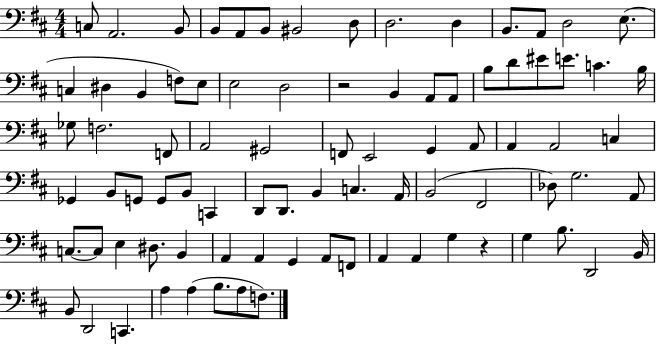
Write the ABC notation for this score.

X:1
T:
M:4/4
L:1/8
K:D clef=bass
=C, A,,6 B,, | B,, A,, B,, ^B,,4 D, | D,6 D,2 | B,,3/2 A,, D,4 (E,3/2 |
=C,2 ^D,2 B,,2 =F,) E, | E,4 D,4 | z4 B,,2 A,, A,, | B, D ^E =E3/2 =C3 B,/2 |
_G, =F,6 =F,, | A,,4 ^G,,4 | =F,, E,,4 G,,2 A,, | A,,2 A,,4 =C,2 |
_G,,2 B,, =G,, =G,, B,, =C,,2 | D,, D,,3/2 B,,2 =C,3 A,,/2 | (B,,4 F,,4 | _D,) G,6 A,, |
=C,3/2- =C, E,2 ^D,3/2 B,,2 | A,,2 A,,2 G,,2 A,, =F,, | A,,2 A,,2 G,2 z2 | G,2 B,3/2 D,,4 B,,/2 |
B,, D,,4 =C,,3 | A,2 (A,2 B,3/2 A, =F,3/2) |]